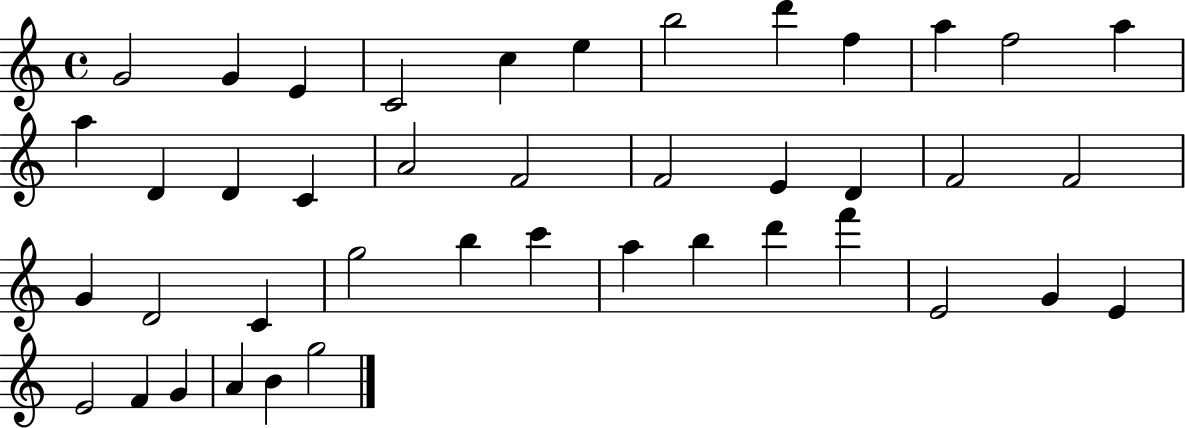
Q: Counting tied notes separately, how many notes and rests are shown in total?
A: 42